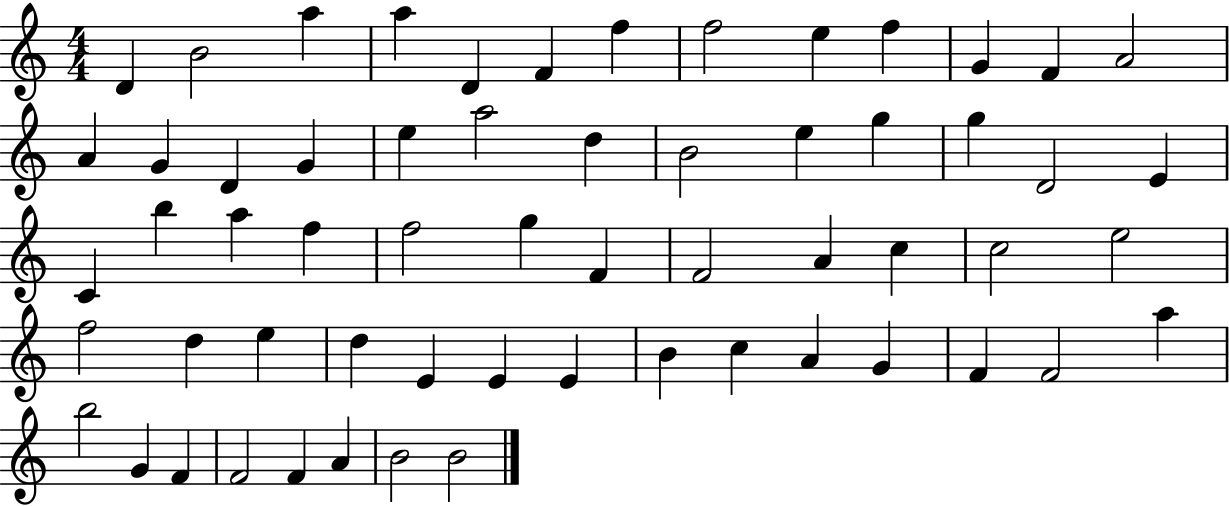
X:1
T:
M:4/4
L:1/8
K:C
D2 B4 a2 | a2 D2 F2 f2 | f4 e2 f2 | G2 F2 A4 |
A2 G2 D2 G2 | e2 a4 d2 | B4 e2 g2 | g2 D4 E2 |
C2 b2 a2 f2 | f4 g2 F2 | F4 A2 c2 | c4 e4 |
f4 d2 e2 | d2 E2 E2 E2 | B2 c2 A2 G2 | F2 F4 a2 |
b4 G2 F2 | F4 F2 A2 | B4 B4 |]